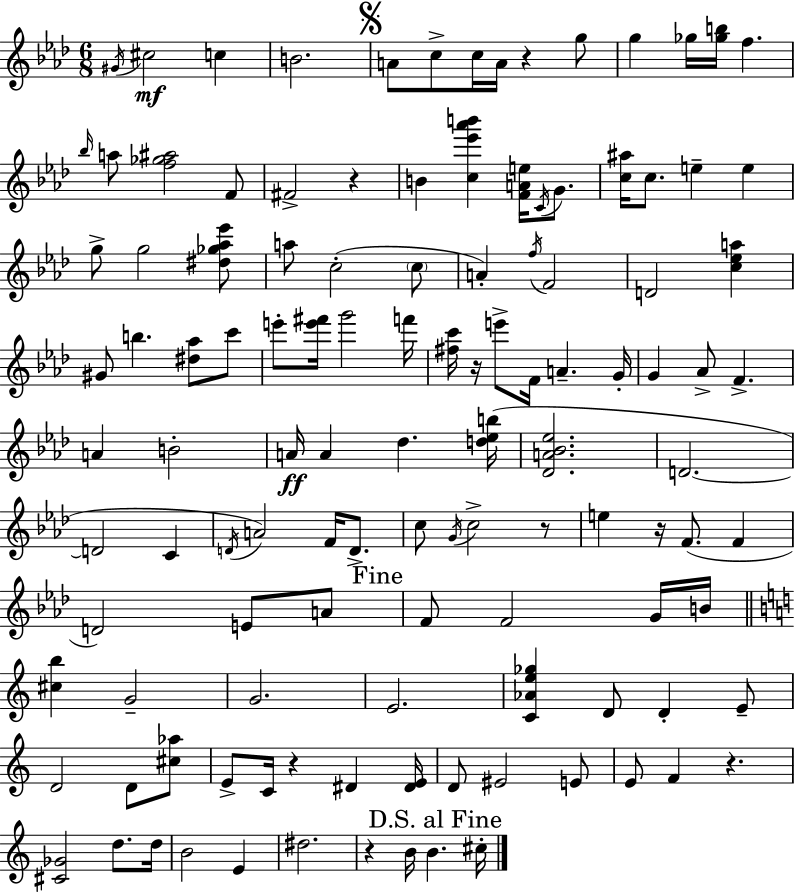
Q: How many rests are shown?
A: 8